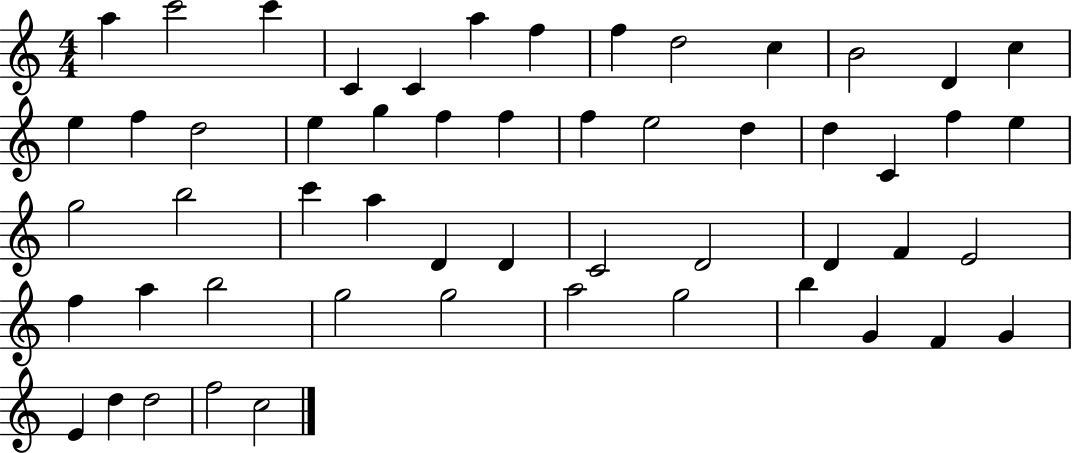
A5/q C6/h C6/q C4/q C4/q A5/q F5/q F5/q D5/h C5/q B4/h D4/q C5/q E5/q F5/q D5/h E5/q G5/q F5/q F5/q F5/q E5/h D5/q D5/q C4/q F5/q E5/q G5/h B5/h C6/q A5/q D4/q D4/q C4/h D4/h D4/q F4/q E4/h F5/q A5/q B5/h G5/h G5/h A5/h G5/h B5/q G4/q F4/q G4/q E4/q D5/q D5/h F5/h C5/h